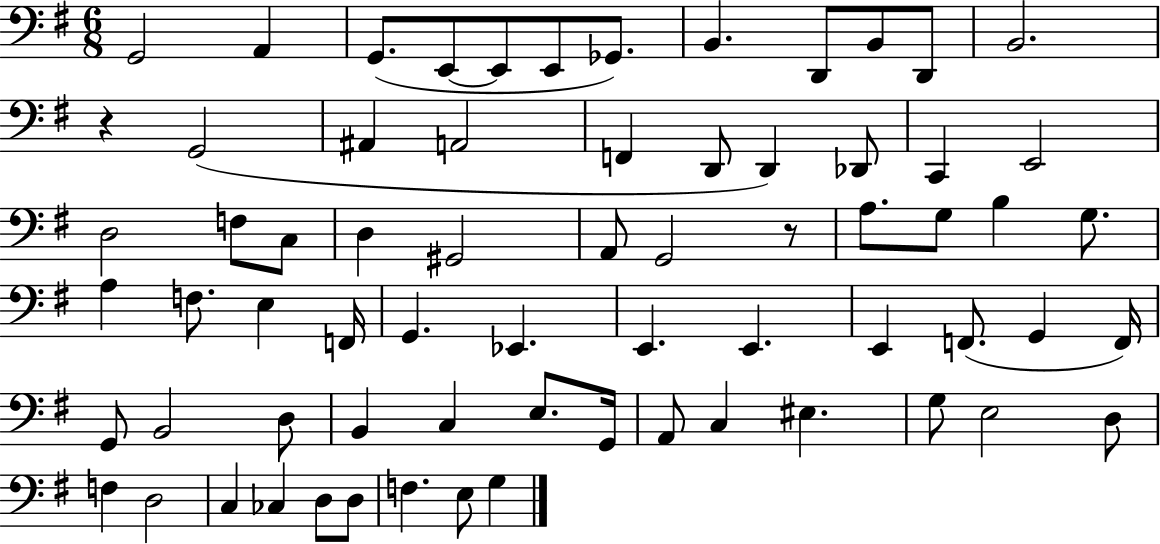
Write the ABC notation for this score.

X:1
T:
M:6/8
L:1/8
K:G clef=bass
G,,4 A,,2 | (G,,3/2 E,,- E,, E,, _G,,3/2) | B,,3 D,, B,, D,, | B,,6 |
z2 (G,,4 | ^A,,2 =A,,4 | =F,,2 D,, D,,2) _D,, | C,,2 E,,4 |
D,4 =F, C, | D,2 ^G,,4 | A,, G,,4 z | A,3/2 G, B,2 G,3/2 |
A,2 =F,3/2 E,2 =F,,/2 | G,,3 _E,,3 | E,,3 E,,3 | E,,2 (=F,,3/2 G,,2 =F,,/2) |
G,, B,,4 D, | B,,2 C,2 E,3/2 G,,/2 | A,, C,2 ^E,3 | G, E,4 D, |
=F,2 D,4 | C,2 _C,2 D, D, | =F,3 E, G,2 |]